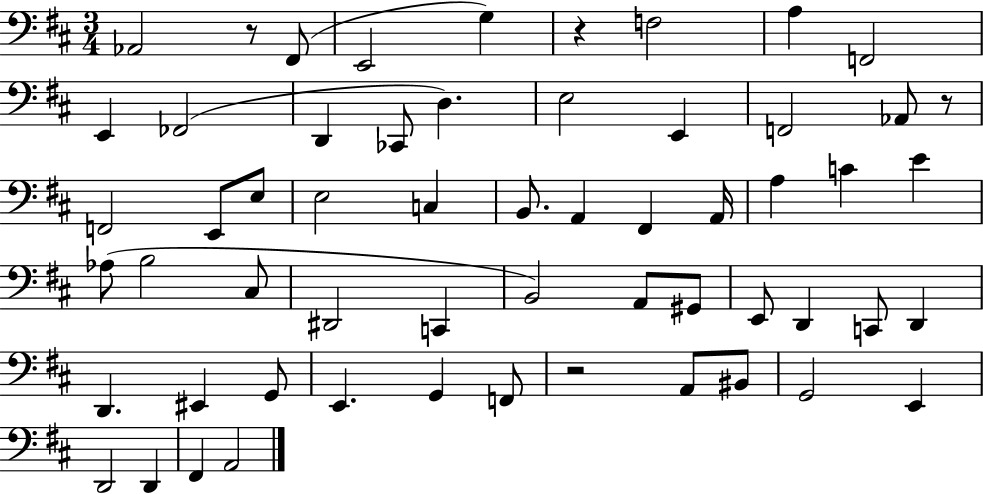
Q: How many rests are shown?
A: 4